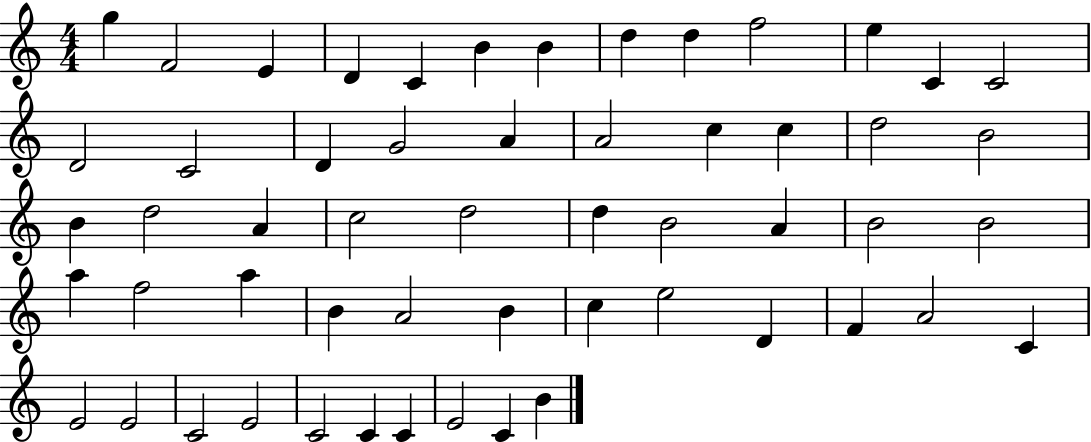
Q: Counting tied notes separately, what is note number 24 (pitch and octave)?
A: B4